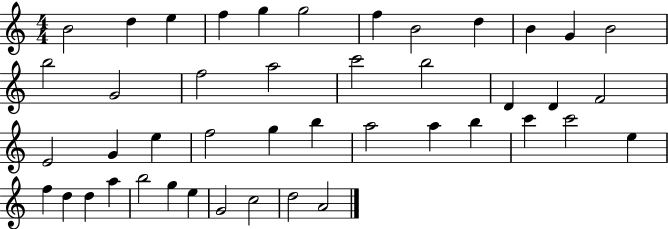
X:1
T:
M:4/4
L:1/8
K:C
B4 d2 e2 | f2 g2 g4 | f2 B4 d2 | B2 G2 B4 |
b4 G4 | f4 a4 | c'4 b4 | D2 D2 F4 |
E4 G2 e2 | f4 g2 b2 | a4 a2 b2 | c'2 c'4 e2 |
f2 d2 d2 a2 | b4 g2 e2 | G4 c4 | d4 A4 |]